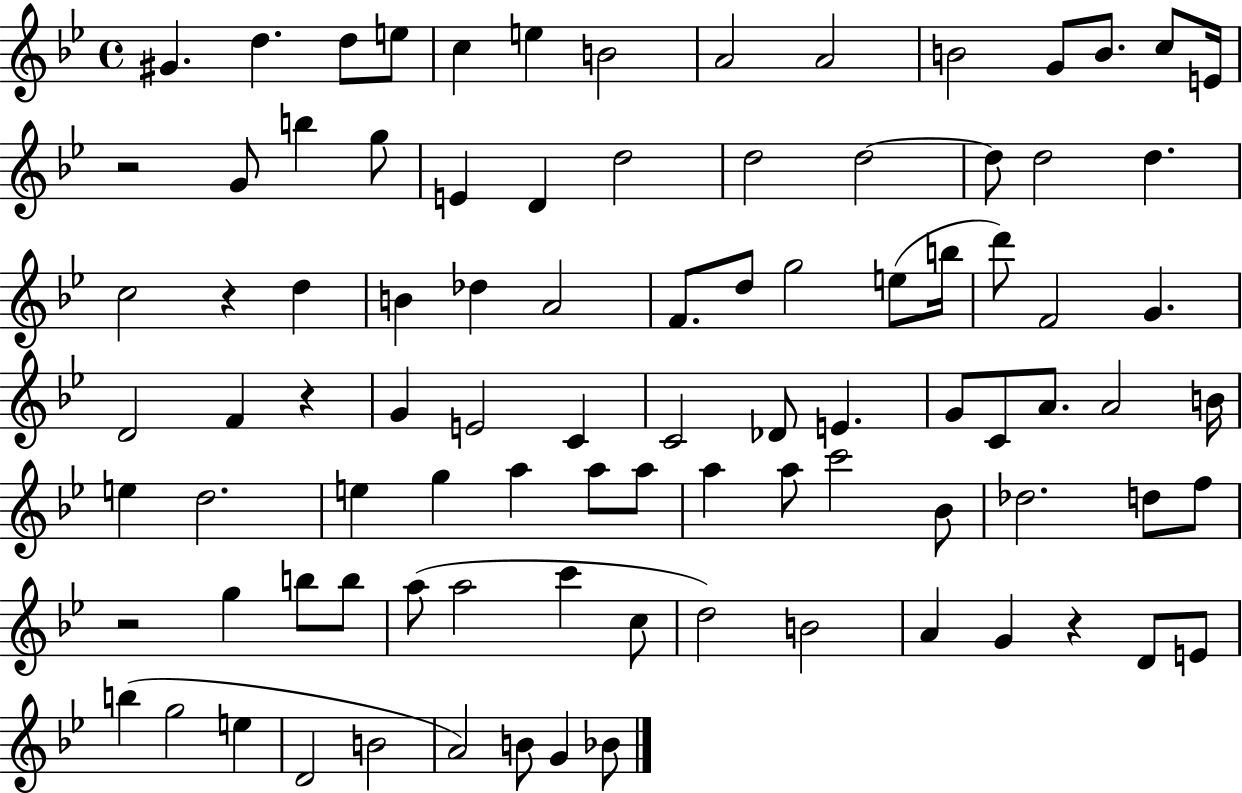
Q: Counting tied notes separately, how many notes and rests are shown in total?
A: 92